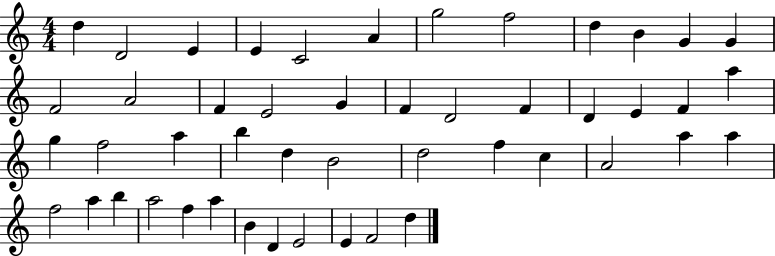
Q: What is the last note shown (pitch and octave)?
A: D5